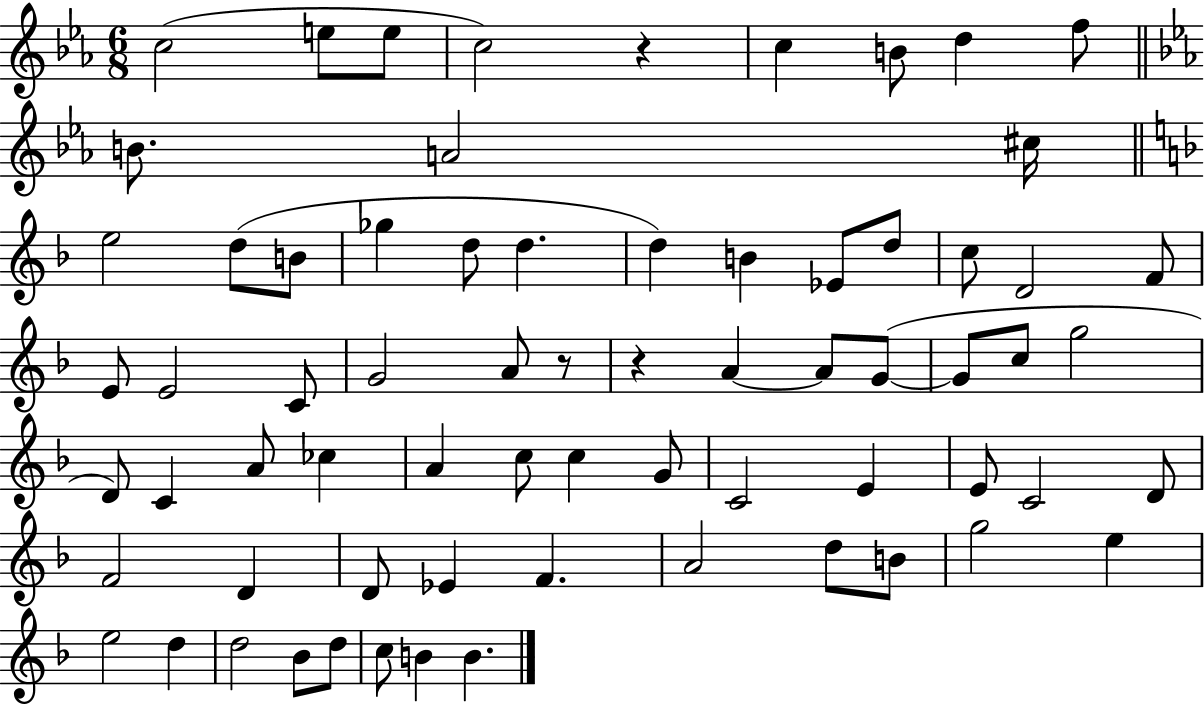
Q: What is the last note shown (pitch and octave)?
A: B4